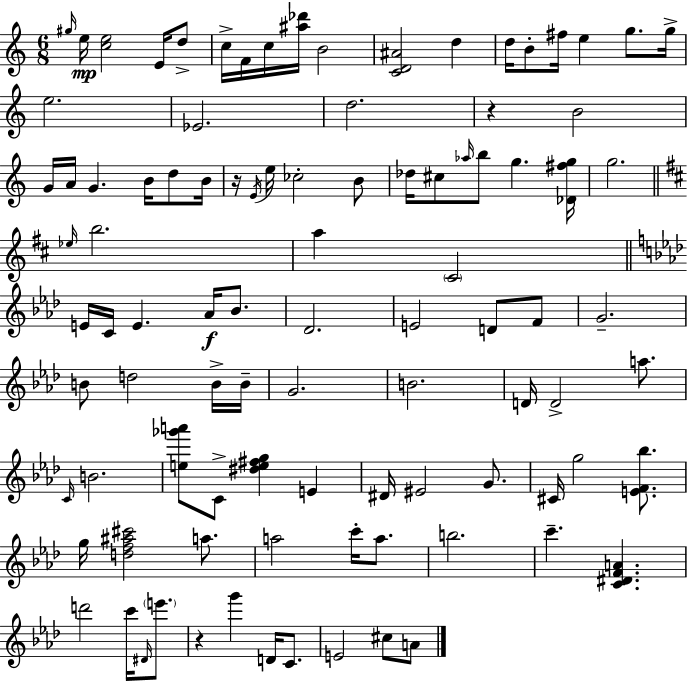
{
  \clef treble
  \numericTimeSignature
  \time 6/8
  \key c \major
  \grace { gis''16 }\mp e''16 <c'' e''>2 e'16 d''8-> | c''16-> f'16 c''16 <ais'' des'''>16 b'2 | <c' d' ais'>2 d''4 | d''16 b'8-. fis''16 e''4 g''8. g''16-> | \break e''2. | ees'2. | d''2. | r4 b'2 | \break g'16 a'16 g'4. b'16 d''8 b'16 | r16 \acciaccatura { e'16 } e''16 ces''2-. b'8 | des''16 cis''8 \grace { aes''16 } b''8 g''4. <des' fis'' g''>16 | g''2. | \break \bar "||" \break \key d \major \grace { ees''16 } b''2. | a''4 \parenthesize cis'2 | \bar "||" \break \key aes \major e'16 c'16 e'4. aes'16\f bes'8. | des'2. | e'2 d'8 f'8 | g'2.-- | \break b'8 d''2 b'16-> b'16-- | g'2. | b'2. | d'16 d'2-> a''8. | \break \grace { c'16 } b'2. | <e'' ges''' a'''>8 c'8-> <dis'' e'' fis'' g''>4 e'4 | dis'16 eis'2 g'8. | cis'16 g''2 <e' f' bes''>8. | \break g''16 <d'' f'' ais'' cis'''>2 a''8. | a''2 c'''16-. a''8. | b''2. | c'''4.-- <c' dis' f' a'>4. | \break d'''2 c'''16 \grace { dis'16 } \parenthesize e'''8. | r4 g'''4 d'16 c'8. | e'2 cis''8 a'8 | \bar "|."
}